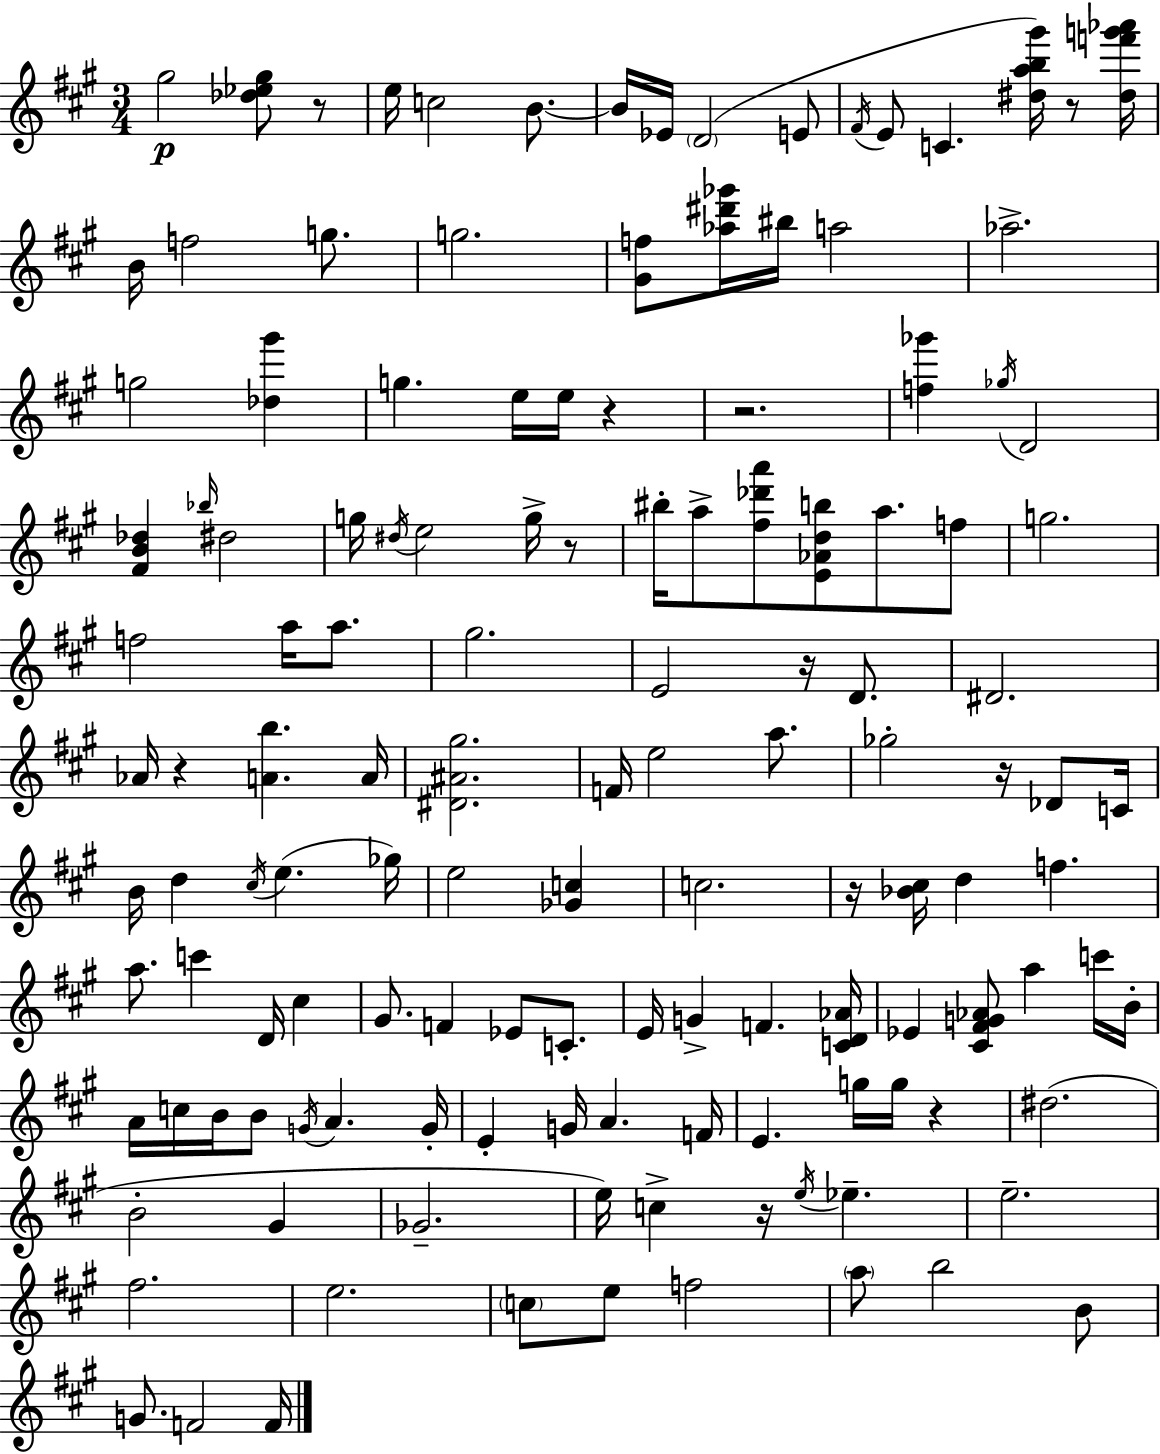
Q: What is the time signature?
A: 3/4